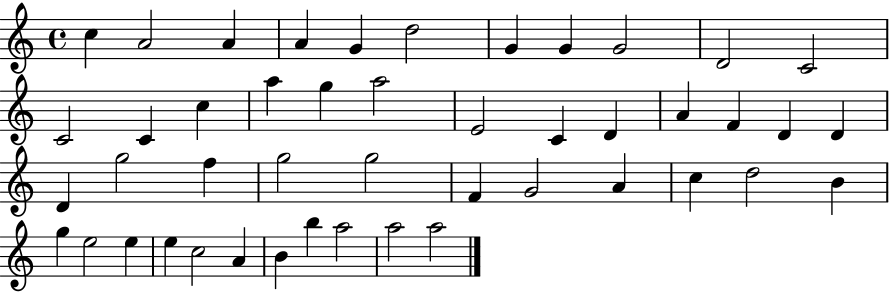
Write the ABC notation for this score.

X:1
T:
M:C
L:1/8
K:C
c2 A4 A2 | A2 G2 d4 | G2 G2 G4 | D4 C4 |
C4 C2 c2 | a2 g2 a4 | E4 C2 D2 | A2 F2 D2 D2 |
D2 g4 f2 | g4 g4 | F2 G4 A2 | c2 d4 B2 |
g2 e4 e2 | e2 c4 A2 | B2 b2 a4 | a4 a4 |]